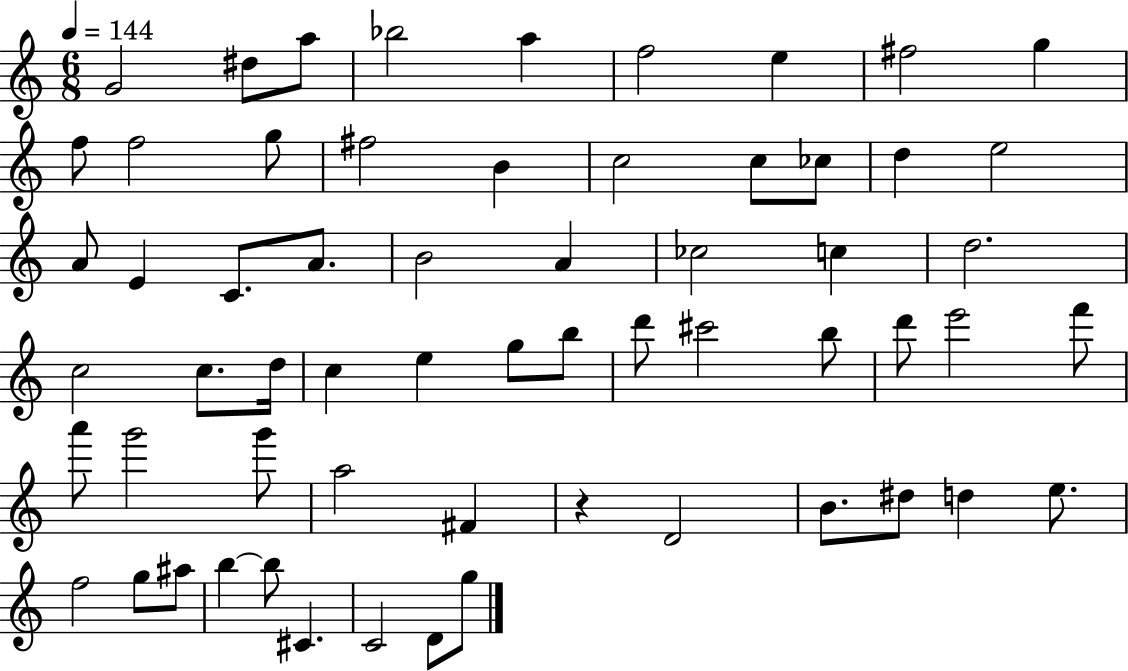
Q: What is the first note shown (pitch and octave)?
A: G4